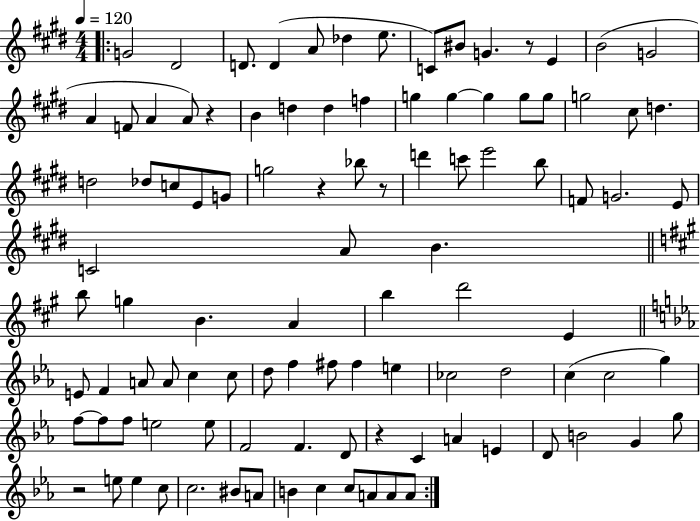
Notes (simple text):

G4/h D#4/h D4/e. D4/q A4/e Db5/q E5/e. C4/e B#4/e G4/q. R/e E4/q B4/h G4/h A4/q F4/e A4/q A4/e R/q B4/q D5/q D5/q F5/q G5/q G5/q G5/q G5/e G5/e G5/h C#5/e D5/q. D5/h Db5/e C5/e E4/e G4/e G5/h R/q Bb5/e R/e D6/q C6/e E6/h B5/e F4/e G4/h. E4/e C4/h A4/e B4/q. B5/e G5/q B4/q. A4/q B5/q D6/h E4/q E4/e F4/q A4/e A4/e C5/q C5/e D5/e F5/q F#5/e F#5/q E5/q Cb5/h D5/h C5/q C5/h G5/q F5/e F5/e F5/e E5/h E5/e F4/h F4/q. D4/e R/q C4/q A4/q E4/q D4/e B4/h G4/q G5/e R/h E5/e E5/q C5/e C5/h. B#4/e A4/e B4/q C5/q C5/e A4/e A4/e A4/e